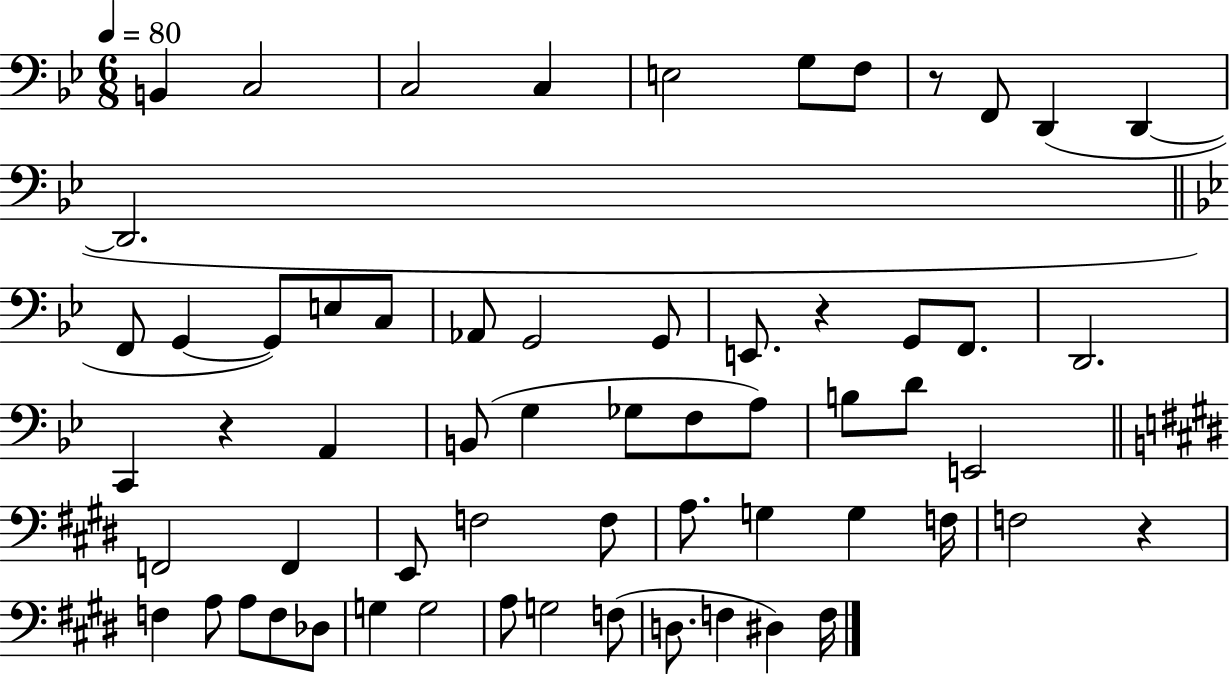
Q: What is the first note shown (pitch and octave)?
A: B2